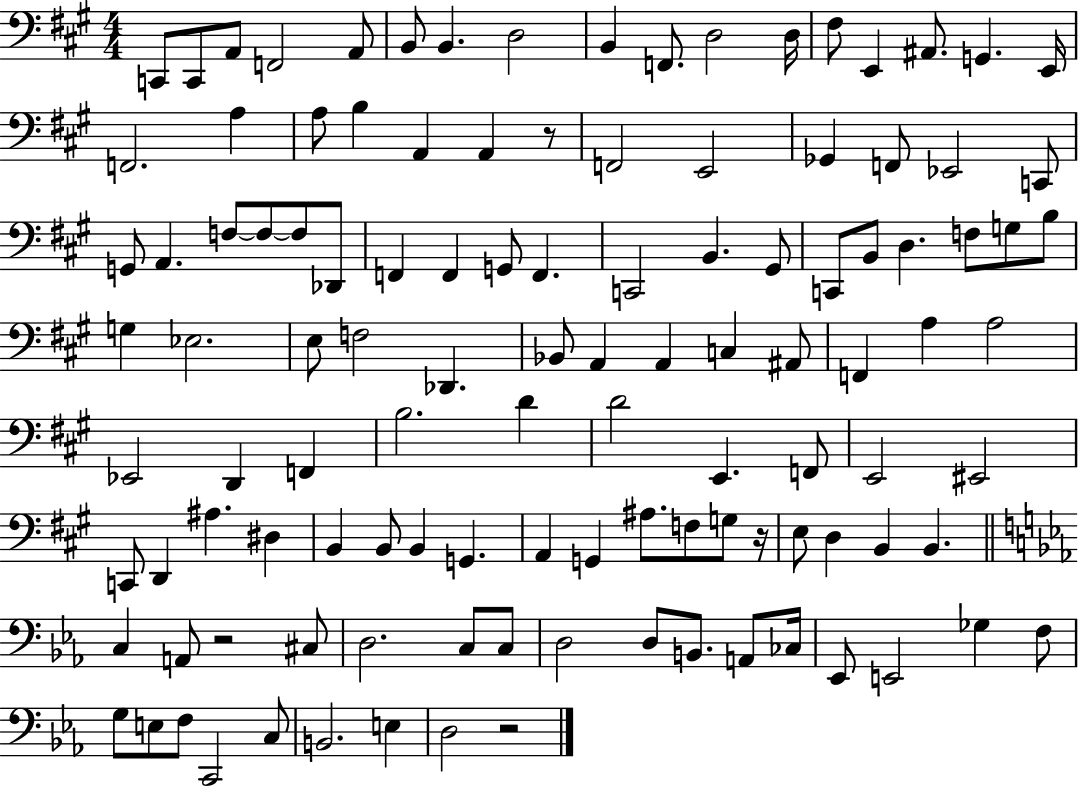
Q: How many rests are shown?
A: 4